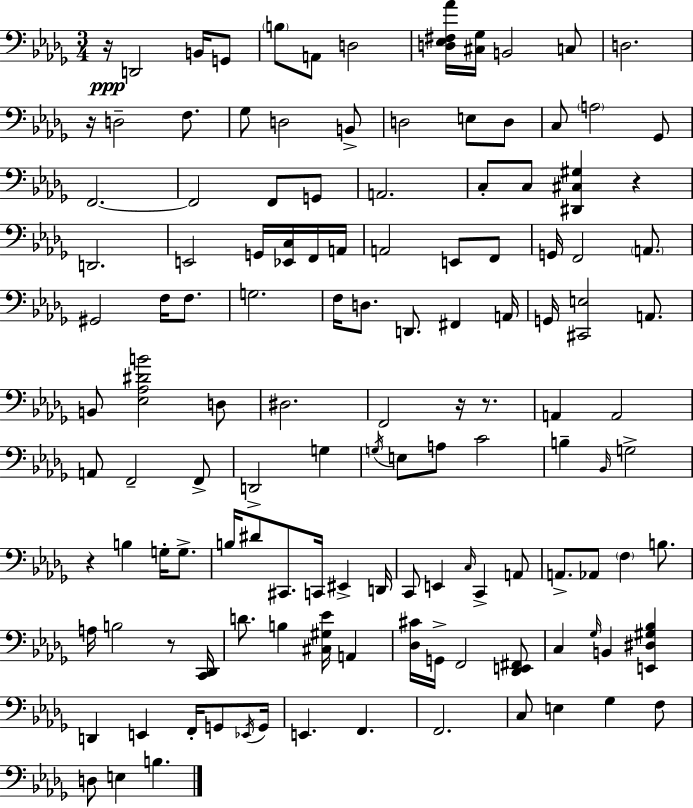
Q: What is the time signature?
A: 3/4